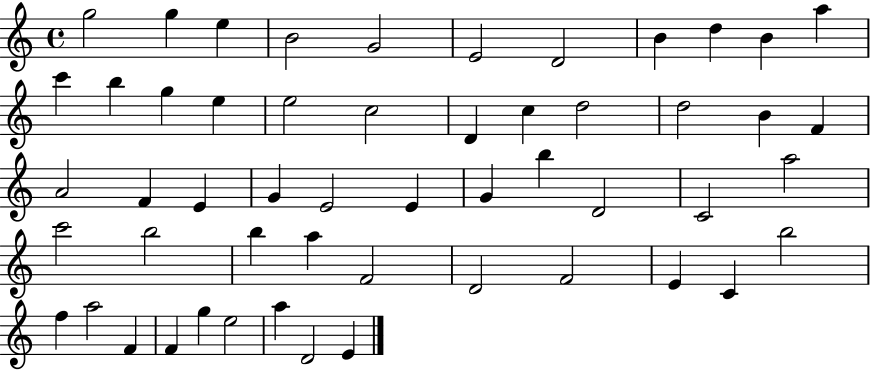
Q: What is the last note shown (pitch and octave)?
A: E4